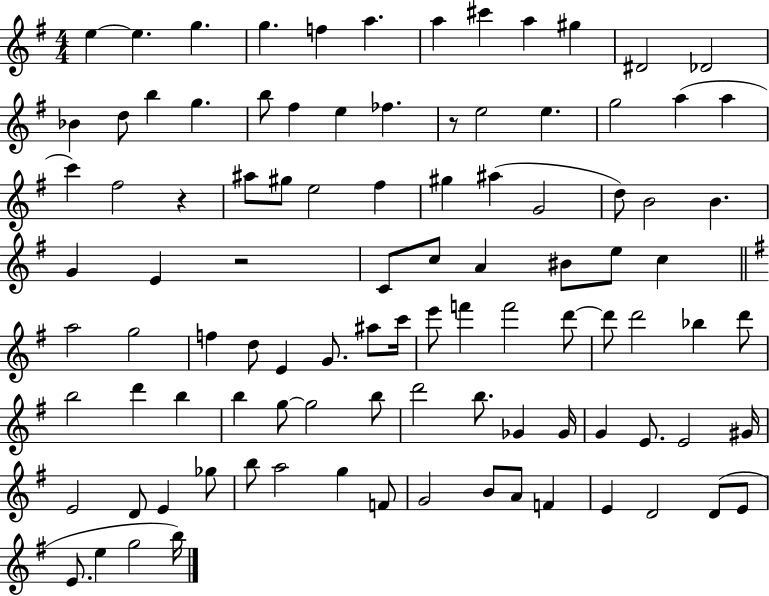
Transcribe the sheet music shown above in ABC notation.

X:1
T:
M:4/4
L:1/8
K:G
e2- e3 g3 | g3 =f2 a3 | a2 ^c'2 a2 ^g2 | ^D4 _D4 |
_B2 d =b2 g3 | b f2 e2 _f3 | z e4 e3 | g4 (a2 a2 |
c'2) f4 z2 | ^a ^g e4 f2 | ^g2 (^a2 =G4 | d) B4 B3 |
G2 E2 z4 | C c A2 ^B e c2 ||
K:G
a4 g4 | =f2 d E2 G3/2 ^a c'/2 | e' =f'2 =f'4 d'- | d' d'4 _b2 d' |
b4 d'2 b2 | b2 g- g4 b | d'4 b3/2 _G2 _G/2 | G2 E3/2 E4 ^G/2 |
E4 D E2 _g | b a4 g2 =F | G4 B A =F2 | E2 D4 (D E |
E3/2 e2 g4 b/2) |]